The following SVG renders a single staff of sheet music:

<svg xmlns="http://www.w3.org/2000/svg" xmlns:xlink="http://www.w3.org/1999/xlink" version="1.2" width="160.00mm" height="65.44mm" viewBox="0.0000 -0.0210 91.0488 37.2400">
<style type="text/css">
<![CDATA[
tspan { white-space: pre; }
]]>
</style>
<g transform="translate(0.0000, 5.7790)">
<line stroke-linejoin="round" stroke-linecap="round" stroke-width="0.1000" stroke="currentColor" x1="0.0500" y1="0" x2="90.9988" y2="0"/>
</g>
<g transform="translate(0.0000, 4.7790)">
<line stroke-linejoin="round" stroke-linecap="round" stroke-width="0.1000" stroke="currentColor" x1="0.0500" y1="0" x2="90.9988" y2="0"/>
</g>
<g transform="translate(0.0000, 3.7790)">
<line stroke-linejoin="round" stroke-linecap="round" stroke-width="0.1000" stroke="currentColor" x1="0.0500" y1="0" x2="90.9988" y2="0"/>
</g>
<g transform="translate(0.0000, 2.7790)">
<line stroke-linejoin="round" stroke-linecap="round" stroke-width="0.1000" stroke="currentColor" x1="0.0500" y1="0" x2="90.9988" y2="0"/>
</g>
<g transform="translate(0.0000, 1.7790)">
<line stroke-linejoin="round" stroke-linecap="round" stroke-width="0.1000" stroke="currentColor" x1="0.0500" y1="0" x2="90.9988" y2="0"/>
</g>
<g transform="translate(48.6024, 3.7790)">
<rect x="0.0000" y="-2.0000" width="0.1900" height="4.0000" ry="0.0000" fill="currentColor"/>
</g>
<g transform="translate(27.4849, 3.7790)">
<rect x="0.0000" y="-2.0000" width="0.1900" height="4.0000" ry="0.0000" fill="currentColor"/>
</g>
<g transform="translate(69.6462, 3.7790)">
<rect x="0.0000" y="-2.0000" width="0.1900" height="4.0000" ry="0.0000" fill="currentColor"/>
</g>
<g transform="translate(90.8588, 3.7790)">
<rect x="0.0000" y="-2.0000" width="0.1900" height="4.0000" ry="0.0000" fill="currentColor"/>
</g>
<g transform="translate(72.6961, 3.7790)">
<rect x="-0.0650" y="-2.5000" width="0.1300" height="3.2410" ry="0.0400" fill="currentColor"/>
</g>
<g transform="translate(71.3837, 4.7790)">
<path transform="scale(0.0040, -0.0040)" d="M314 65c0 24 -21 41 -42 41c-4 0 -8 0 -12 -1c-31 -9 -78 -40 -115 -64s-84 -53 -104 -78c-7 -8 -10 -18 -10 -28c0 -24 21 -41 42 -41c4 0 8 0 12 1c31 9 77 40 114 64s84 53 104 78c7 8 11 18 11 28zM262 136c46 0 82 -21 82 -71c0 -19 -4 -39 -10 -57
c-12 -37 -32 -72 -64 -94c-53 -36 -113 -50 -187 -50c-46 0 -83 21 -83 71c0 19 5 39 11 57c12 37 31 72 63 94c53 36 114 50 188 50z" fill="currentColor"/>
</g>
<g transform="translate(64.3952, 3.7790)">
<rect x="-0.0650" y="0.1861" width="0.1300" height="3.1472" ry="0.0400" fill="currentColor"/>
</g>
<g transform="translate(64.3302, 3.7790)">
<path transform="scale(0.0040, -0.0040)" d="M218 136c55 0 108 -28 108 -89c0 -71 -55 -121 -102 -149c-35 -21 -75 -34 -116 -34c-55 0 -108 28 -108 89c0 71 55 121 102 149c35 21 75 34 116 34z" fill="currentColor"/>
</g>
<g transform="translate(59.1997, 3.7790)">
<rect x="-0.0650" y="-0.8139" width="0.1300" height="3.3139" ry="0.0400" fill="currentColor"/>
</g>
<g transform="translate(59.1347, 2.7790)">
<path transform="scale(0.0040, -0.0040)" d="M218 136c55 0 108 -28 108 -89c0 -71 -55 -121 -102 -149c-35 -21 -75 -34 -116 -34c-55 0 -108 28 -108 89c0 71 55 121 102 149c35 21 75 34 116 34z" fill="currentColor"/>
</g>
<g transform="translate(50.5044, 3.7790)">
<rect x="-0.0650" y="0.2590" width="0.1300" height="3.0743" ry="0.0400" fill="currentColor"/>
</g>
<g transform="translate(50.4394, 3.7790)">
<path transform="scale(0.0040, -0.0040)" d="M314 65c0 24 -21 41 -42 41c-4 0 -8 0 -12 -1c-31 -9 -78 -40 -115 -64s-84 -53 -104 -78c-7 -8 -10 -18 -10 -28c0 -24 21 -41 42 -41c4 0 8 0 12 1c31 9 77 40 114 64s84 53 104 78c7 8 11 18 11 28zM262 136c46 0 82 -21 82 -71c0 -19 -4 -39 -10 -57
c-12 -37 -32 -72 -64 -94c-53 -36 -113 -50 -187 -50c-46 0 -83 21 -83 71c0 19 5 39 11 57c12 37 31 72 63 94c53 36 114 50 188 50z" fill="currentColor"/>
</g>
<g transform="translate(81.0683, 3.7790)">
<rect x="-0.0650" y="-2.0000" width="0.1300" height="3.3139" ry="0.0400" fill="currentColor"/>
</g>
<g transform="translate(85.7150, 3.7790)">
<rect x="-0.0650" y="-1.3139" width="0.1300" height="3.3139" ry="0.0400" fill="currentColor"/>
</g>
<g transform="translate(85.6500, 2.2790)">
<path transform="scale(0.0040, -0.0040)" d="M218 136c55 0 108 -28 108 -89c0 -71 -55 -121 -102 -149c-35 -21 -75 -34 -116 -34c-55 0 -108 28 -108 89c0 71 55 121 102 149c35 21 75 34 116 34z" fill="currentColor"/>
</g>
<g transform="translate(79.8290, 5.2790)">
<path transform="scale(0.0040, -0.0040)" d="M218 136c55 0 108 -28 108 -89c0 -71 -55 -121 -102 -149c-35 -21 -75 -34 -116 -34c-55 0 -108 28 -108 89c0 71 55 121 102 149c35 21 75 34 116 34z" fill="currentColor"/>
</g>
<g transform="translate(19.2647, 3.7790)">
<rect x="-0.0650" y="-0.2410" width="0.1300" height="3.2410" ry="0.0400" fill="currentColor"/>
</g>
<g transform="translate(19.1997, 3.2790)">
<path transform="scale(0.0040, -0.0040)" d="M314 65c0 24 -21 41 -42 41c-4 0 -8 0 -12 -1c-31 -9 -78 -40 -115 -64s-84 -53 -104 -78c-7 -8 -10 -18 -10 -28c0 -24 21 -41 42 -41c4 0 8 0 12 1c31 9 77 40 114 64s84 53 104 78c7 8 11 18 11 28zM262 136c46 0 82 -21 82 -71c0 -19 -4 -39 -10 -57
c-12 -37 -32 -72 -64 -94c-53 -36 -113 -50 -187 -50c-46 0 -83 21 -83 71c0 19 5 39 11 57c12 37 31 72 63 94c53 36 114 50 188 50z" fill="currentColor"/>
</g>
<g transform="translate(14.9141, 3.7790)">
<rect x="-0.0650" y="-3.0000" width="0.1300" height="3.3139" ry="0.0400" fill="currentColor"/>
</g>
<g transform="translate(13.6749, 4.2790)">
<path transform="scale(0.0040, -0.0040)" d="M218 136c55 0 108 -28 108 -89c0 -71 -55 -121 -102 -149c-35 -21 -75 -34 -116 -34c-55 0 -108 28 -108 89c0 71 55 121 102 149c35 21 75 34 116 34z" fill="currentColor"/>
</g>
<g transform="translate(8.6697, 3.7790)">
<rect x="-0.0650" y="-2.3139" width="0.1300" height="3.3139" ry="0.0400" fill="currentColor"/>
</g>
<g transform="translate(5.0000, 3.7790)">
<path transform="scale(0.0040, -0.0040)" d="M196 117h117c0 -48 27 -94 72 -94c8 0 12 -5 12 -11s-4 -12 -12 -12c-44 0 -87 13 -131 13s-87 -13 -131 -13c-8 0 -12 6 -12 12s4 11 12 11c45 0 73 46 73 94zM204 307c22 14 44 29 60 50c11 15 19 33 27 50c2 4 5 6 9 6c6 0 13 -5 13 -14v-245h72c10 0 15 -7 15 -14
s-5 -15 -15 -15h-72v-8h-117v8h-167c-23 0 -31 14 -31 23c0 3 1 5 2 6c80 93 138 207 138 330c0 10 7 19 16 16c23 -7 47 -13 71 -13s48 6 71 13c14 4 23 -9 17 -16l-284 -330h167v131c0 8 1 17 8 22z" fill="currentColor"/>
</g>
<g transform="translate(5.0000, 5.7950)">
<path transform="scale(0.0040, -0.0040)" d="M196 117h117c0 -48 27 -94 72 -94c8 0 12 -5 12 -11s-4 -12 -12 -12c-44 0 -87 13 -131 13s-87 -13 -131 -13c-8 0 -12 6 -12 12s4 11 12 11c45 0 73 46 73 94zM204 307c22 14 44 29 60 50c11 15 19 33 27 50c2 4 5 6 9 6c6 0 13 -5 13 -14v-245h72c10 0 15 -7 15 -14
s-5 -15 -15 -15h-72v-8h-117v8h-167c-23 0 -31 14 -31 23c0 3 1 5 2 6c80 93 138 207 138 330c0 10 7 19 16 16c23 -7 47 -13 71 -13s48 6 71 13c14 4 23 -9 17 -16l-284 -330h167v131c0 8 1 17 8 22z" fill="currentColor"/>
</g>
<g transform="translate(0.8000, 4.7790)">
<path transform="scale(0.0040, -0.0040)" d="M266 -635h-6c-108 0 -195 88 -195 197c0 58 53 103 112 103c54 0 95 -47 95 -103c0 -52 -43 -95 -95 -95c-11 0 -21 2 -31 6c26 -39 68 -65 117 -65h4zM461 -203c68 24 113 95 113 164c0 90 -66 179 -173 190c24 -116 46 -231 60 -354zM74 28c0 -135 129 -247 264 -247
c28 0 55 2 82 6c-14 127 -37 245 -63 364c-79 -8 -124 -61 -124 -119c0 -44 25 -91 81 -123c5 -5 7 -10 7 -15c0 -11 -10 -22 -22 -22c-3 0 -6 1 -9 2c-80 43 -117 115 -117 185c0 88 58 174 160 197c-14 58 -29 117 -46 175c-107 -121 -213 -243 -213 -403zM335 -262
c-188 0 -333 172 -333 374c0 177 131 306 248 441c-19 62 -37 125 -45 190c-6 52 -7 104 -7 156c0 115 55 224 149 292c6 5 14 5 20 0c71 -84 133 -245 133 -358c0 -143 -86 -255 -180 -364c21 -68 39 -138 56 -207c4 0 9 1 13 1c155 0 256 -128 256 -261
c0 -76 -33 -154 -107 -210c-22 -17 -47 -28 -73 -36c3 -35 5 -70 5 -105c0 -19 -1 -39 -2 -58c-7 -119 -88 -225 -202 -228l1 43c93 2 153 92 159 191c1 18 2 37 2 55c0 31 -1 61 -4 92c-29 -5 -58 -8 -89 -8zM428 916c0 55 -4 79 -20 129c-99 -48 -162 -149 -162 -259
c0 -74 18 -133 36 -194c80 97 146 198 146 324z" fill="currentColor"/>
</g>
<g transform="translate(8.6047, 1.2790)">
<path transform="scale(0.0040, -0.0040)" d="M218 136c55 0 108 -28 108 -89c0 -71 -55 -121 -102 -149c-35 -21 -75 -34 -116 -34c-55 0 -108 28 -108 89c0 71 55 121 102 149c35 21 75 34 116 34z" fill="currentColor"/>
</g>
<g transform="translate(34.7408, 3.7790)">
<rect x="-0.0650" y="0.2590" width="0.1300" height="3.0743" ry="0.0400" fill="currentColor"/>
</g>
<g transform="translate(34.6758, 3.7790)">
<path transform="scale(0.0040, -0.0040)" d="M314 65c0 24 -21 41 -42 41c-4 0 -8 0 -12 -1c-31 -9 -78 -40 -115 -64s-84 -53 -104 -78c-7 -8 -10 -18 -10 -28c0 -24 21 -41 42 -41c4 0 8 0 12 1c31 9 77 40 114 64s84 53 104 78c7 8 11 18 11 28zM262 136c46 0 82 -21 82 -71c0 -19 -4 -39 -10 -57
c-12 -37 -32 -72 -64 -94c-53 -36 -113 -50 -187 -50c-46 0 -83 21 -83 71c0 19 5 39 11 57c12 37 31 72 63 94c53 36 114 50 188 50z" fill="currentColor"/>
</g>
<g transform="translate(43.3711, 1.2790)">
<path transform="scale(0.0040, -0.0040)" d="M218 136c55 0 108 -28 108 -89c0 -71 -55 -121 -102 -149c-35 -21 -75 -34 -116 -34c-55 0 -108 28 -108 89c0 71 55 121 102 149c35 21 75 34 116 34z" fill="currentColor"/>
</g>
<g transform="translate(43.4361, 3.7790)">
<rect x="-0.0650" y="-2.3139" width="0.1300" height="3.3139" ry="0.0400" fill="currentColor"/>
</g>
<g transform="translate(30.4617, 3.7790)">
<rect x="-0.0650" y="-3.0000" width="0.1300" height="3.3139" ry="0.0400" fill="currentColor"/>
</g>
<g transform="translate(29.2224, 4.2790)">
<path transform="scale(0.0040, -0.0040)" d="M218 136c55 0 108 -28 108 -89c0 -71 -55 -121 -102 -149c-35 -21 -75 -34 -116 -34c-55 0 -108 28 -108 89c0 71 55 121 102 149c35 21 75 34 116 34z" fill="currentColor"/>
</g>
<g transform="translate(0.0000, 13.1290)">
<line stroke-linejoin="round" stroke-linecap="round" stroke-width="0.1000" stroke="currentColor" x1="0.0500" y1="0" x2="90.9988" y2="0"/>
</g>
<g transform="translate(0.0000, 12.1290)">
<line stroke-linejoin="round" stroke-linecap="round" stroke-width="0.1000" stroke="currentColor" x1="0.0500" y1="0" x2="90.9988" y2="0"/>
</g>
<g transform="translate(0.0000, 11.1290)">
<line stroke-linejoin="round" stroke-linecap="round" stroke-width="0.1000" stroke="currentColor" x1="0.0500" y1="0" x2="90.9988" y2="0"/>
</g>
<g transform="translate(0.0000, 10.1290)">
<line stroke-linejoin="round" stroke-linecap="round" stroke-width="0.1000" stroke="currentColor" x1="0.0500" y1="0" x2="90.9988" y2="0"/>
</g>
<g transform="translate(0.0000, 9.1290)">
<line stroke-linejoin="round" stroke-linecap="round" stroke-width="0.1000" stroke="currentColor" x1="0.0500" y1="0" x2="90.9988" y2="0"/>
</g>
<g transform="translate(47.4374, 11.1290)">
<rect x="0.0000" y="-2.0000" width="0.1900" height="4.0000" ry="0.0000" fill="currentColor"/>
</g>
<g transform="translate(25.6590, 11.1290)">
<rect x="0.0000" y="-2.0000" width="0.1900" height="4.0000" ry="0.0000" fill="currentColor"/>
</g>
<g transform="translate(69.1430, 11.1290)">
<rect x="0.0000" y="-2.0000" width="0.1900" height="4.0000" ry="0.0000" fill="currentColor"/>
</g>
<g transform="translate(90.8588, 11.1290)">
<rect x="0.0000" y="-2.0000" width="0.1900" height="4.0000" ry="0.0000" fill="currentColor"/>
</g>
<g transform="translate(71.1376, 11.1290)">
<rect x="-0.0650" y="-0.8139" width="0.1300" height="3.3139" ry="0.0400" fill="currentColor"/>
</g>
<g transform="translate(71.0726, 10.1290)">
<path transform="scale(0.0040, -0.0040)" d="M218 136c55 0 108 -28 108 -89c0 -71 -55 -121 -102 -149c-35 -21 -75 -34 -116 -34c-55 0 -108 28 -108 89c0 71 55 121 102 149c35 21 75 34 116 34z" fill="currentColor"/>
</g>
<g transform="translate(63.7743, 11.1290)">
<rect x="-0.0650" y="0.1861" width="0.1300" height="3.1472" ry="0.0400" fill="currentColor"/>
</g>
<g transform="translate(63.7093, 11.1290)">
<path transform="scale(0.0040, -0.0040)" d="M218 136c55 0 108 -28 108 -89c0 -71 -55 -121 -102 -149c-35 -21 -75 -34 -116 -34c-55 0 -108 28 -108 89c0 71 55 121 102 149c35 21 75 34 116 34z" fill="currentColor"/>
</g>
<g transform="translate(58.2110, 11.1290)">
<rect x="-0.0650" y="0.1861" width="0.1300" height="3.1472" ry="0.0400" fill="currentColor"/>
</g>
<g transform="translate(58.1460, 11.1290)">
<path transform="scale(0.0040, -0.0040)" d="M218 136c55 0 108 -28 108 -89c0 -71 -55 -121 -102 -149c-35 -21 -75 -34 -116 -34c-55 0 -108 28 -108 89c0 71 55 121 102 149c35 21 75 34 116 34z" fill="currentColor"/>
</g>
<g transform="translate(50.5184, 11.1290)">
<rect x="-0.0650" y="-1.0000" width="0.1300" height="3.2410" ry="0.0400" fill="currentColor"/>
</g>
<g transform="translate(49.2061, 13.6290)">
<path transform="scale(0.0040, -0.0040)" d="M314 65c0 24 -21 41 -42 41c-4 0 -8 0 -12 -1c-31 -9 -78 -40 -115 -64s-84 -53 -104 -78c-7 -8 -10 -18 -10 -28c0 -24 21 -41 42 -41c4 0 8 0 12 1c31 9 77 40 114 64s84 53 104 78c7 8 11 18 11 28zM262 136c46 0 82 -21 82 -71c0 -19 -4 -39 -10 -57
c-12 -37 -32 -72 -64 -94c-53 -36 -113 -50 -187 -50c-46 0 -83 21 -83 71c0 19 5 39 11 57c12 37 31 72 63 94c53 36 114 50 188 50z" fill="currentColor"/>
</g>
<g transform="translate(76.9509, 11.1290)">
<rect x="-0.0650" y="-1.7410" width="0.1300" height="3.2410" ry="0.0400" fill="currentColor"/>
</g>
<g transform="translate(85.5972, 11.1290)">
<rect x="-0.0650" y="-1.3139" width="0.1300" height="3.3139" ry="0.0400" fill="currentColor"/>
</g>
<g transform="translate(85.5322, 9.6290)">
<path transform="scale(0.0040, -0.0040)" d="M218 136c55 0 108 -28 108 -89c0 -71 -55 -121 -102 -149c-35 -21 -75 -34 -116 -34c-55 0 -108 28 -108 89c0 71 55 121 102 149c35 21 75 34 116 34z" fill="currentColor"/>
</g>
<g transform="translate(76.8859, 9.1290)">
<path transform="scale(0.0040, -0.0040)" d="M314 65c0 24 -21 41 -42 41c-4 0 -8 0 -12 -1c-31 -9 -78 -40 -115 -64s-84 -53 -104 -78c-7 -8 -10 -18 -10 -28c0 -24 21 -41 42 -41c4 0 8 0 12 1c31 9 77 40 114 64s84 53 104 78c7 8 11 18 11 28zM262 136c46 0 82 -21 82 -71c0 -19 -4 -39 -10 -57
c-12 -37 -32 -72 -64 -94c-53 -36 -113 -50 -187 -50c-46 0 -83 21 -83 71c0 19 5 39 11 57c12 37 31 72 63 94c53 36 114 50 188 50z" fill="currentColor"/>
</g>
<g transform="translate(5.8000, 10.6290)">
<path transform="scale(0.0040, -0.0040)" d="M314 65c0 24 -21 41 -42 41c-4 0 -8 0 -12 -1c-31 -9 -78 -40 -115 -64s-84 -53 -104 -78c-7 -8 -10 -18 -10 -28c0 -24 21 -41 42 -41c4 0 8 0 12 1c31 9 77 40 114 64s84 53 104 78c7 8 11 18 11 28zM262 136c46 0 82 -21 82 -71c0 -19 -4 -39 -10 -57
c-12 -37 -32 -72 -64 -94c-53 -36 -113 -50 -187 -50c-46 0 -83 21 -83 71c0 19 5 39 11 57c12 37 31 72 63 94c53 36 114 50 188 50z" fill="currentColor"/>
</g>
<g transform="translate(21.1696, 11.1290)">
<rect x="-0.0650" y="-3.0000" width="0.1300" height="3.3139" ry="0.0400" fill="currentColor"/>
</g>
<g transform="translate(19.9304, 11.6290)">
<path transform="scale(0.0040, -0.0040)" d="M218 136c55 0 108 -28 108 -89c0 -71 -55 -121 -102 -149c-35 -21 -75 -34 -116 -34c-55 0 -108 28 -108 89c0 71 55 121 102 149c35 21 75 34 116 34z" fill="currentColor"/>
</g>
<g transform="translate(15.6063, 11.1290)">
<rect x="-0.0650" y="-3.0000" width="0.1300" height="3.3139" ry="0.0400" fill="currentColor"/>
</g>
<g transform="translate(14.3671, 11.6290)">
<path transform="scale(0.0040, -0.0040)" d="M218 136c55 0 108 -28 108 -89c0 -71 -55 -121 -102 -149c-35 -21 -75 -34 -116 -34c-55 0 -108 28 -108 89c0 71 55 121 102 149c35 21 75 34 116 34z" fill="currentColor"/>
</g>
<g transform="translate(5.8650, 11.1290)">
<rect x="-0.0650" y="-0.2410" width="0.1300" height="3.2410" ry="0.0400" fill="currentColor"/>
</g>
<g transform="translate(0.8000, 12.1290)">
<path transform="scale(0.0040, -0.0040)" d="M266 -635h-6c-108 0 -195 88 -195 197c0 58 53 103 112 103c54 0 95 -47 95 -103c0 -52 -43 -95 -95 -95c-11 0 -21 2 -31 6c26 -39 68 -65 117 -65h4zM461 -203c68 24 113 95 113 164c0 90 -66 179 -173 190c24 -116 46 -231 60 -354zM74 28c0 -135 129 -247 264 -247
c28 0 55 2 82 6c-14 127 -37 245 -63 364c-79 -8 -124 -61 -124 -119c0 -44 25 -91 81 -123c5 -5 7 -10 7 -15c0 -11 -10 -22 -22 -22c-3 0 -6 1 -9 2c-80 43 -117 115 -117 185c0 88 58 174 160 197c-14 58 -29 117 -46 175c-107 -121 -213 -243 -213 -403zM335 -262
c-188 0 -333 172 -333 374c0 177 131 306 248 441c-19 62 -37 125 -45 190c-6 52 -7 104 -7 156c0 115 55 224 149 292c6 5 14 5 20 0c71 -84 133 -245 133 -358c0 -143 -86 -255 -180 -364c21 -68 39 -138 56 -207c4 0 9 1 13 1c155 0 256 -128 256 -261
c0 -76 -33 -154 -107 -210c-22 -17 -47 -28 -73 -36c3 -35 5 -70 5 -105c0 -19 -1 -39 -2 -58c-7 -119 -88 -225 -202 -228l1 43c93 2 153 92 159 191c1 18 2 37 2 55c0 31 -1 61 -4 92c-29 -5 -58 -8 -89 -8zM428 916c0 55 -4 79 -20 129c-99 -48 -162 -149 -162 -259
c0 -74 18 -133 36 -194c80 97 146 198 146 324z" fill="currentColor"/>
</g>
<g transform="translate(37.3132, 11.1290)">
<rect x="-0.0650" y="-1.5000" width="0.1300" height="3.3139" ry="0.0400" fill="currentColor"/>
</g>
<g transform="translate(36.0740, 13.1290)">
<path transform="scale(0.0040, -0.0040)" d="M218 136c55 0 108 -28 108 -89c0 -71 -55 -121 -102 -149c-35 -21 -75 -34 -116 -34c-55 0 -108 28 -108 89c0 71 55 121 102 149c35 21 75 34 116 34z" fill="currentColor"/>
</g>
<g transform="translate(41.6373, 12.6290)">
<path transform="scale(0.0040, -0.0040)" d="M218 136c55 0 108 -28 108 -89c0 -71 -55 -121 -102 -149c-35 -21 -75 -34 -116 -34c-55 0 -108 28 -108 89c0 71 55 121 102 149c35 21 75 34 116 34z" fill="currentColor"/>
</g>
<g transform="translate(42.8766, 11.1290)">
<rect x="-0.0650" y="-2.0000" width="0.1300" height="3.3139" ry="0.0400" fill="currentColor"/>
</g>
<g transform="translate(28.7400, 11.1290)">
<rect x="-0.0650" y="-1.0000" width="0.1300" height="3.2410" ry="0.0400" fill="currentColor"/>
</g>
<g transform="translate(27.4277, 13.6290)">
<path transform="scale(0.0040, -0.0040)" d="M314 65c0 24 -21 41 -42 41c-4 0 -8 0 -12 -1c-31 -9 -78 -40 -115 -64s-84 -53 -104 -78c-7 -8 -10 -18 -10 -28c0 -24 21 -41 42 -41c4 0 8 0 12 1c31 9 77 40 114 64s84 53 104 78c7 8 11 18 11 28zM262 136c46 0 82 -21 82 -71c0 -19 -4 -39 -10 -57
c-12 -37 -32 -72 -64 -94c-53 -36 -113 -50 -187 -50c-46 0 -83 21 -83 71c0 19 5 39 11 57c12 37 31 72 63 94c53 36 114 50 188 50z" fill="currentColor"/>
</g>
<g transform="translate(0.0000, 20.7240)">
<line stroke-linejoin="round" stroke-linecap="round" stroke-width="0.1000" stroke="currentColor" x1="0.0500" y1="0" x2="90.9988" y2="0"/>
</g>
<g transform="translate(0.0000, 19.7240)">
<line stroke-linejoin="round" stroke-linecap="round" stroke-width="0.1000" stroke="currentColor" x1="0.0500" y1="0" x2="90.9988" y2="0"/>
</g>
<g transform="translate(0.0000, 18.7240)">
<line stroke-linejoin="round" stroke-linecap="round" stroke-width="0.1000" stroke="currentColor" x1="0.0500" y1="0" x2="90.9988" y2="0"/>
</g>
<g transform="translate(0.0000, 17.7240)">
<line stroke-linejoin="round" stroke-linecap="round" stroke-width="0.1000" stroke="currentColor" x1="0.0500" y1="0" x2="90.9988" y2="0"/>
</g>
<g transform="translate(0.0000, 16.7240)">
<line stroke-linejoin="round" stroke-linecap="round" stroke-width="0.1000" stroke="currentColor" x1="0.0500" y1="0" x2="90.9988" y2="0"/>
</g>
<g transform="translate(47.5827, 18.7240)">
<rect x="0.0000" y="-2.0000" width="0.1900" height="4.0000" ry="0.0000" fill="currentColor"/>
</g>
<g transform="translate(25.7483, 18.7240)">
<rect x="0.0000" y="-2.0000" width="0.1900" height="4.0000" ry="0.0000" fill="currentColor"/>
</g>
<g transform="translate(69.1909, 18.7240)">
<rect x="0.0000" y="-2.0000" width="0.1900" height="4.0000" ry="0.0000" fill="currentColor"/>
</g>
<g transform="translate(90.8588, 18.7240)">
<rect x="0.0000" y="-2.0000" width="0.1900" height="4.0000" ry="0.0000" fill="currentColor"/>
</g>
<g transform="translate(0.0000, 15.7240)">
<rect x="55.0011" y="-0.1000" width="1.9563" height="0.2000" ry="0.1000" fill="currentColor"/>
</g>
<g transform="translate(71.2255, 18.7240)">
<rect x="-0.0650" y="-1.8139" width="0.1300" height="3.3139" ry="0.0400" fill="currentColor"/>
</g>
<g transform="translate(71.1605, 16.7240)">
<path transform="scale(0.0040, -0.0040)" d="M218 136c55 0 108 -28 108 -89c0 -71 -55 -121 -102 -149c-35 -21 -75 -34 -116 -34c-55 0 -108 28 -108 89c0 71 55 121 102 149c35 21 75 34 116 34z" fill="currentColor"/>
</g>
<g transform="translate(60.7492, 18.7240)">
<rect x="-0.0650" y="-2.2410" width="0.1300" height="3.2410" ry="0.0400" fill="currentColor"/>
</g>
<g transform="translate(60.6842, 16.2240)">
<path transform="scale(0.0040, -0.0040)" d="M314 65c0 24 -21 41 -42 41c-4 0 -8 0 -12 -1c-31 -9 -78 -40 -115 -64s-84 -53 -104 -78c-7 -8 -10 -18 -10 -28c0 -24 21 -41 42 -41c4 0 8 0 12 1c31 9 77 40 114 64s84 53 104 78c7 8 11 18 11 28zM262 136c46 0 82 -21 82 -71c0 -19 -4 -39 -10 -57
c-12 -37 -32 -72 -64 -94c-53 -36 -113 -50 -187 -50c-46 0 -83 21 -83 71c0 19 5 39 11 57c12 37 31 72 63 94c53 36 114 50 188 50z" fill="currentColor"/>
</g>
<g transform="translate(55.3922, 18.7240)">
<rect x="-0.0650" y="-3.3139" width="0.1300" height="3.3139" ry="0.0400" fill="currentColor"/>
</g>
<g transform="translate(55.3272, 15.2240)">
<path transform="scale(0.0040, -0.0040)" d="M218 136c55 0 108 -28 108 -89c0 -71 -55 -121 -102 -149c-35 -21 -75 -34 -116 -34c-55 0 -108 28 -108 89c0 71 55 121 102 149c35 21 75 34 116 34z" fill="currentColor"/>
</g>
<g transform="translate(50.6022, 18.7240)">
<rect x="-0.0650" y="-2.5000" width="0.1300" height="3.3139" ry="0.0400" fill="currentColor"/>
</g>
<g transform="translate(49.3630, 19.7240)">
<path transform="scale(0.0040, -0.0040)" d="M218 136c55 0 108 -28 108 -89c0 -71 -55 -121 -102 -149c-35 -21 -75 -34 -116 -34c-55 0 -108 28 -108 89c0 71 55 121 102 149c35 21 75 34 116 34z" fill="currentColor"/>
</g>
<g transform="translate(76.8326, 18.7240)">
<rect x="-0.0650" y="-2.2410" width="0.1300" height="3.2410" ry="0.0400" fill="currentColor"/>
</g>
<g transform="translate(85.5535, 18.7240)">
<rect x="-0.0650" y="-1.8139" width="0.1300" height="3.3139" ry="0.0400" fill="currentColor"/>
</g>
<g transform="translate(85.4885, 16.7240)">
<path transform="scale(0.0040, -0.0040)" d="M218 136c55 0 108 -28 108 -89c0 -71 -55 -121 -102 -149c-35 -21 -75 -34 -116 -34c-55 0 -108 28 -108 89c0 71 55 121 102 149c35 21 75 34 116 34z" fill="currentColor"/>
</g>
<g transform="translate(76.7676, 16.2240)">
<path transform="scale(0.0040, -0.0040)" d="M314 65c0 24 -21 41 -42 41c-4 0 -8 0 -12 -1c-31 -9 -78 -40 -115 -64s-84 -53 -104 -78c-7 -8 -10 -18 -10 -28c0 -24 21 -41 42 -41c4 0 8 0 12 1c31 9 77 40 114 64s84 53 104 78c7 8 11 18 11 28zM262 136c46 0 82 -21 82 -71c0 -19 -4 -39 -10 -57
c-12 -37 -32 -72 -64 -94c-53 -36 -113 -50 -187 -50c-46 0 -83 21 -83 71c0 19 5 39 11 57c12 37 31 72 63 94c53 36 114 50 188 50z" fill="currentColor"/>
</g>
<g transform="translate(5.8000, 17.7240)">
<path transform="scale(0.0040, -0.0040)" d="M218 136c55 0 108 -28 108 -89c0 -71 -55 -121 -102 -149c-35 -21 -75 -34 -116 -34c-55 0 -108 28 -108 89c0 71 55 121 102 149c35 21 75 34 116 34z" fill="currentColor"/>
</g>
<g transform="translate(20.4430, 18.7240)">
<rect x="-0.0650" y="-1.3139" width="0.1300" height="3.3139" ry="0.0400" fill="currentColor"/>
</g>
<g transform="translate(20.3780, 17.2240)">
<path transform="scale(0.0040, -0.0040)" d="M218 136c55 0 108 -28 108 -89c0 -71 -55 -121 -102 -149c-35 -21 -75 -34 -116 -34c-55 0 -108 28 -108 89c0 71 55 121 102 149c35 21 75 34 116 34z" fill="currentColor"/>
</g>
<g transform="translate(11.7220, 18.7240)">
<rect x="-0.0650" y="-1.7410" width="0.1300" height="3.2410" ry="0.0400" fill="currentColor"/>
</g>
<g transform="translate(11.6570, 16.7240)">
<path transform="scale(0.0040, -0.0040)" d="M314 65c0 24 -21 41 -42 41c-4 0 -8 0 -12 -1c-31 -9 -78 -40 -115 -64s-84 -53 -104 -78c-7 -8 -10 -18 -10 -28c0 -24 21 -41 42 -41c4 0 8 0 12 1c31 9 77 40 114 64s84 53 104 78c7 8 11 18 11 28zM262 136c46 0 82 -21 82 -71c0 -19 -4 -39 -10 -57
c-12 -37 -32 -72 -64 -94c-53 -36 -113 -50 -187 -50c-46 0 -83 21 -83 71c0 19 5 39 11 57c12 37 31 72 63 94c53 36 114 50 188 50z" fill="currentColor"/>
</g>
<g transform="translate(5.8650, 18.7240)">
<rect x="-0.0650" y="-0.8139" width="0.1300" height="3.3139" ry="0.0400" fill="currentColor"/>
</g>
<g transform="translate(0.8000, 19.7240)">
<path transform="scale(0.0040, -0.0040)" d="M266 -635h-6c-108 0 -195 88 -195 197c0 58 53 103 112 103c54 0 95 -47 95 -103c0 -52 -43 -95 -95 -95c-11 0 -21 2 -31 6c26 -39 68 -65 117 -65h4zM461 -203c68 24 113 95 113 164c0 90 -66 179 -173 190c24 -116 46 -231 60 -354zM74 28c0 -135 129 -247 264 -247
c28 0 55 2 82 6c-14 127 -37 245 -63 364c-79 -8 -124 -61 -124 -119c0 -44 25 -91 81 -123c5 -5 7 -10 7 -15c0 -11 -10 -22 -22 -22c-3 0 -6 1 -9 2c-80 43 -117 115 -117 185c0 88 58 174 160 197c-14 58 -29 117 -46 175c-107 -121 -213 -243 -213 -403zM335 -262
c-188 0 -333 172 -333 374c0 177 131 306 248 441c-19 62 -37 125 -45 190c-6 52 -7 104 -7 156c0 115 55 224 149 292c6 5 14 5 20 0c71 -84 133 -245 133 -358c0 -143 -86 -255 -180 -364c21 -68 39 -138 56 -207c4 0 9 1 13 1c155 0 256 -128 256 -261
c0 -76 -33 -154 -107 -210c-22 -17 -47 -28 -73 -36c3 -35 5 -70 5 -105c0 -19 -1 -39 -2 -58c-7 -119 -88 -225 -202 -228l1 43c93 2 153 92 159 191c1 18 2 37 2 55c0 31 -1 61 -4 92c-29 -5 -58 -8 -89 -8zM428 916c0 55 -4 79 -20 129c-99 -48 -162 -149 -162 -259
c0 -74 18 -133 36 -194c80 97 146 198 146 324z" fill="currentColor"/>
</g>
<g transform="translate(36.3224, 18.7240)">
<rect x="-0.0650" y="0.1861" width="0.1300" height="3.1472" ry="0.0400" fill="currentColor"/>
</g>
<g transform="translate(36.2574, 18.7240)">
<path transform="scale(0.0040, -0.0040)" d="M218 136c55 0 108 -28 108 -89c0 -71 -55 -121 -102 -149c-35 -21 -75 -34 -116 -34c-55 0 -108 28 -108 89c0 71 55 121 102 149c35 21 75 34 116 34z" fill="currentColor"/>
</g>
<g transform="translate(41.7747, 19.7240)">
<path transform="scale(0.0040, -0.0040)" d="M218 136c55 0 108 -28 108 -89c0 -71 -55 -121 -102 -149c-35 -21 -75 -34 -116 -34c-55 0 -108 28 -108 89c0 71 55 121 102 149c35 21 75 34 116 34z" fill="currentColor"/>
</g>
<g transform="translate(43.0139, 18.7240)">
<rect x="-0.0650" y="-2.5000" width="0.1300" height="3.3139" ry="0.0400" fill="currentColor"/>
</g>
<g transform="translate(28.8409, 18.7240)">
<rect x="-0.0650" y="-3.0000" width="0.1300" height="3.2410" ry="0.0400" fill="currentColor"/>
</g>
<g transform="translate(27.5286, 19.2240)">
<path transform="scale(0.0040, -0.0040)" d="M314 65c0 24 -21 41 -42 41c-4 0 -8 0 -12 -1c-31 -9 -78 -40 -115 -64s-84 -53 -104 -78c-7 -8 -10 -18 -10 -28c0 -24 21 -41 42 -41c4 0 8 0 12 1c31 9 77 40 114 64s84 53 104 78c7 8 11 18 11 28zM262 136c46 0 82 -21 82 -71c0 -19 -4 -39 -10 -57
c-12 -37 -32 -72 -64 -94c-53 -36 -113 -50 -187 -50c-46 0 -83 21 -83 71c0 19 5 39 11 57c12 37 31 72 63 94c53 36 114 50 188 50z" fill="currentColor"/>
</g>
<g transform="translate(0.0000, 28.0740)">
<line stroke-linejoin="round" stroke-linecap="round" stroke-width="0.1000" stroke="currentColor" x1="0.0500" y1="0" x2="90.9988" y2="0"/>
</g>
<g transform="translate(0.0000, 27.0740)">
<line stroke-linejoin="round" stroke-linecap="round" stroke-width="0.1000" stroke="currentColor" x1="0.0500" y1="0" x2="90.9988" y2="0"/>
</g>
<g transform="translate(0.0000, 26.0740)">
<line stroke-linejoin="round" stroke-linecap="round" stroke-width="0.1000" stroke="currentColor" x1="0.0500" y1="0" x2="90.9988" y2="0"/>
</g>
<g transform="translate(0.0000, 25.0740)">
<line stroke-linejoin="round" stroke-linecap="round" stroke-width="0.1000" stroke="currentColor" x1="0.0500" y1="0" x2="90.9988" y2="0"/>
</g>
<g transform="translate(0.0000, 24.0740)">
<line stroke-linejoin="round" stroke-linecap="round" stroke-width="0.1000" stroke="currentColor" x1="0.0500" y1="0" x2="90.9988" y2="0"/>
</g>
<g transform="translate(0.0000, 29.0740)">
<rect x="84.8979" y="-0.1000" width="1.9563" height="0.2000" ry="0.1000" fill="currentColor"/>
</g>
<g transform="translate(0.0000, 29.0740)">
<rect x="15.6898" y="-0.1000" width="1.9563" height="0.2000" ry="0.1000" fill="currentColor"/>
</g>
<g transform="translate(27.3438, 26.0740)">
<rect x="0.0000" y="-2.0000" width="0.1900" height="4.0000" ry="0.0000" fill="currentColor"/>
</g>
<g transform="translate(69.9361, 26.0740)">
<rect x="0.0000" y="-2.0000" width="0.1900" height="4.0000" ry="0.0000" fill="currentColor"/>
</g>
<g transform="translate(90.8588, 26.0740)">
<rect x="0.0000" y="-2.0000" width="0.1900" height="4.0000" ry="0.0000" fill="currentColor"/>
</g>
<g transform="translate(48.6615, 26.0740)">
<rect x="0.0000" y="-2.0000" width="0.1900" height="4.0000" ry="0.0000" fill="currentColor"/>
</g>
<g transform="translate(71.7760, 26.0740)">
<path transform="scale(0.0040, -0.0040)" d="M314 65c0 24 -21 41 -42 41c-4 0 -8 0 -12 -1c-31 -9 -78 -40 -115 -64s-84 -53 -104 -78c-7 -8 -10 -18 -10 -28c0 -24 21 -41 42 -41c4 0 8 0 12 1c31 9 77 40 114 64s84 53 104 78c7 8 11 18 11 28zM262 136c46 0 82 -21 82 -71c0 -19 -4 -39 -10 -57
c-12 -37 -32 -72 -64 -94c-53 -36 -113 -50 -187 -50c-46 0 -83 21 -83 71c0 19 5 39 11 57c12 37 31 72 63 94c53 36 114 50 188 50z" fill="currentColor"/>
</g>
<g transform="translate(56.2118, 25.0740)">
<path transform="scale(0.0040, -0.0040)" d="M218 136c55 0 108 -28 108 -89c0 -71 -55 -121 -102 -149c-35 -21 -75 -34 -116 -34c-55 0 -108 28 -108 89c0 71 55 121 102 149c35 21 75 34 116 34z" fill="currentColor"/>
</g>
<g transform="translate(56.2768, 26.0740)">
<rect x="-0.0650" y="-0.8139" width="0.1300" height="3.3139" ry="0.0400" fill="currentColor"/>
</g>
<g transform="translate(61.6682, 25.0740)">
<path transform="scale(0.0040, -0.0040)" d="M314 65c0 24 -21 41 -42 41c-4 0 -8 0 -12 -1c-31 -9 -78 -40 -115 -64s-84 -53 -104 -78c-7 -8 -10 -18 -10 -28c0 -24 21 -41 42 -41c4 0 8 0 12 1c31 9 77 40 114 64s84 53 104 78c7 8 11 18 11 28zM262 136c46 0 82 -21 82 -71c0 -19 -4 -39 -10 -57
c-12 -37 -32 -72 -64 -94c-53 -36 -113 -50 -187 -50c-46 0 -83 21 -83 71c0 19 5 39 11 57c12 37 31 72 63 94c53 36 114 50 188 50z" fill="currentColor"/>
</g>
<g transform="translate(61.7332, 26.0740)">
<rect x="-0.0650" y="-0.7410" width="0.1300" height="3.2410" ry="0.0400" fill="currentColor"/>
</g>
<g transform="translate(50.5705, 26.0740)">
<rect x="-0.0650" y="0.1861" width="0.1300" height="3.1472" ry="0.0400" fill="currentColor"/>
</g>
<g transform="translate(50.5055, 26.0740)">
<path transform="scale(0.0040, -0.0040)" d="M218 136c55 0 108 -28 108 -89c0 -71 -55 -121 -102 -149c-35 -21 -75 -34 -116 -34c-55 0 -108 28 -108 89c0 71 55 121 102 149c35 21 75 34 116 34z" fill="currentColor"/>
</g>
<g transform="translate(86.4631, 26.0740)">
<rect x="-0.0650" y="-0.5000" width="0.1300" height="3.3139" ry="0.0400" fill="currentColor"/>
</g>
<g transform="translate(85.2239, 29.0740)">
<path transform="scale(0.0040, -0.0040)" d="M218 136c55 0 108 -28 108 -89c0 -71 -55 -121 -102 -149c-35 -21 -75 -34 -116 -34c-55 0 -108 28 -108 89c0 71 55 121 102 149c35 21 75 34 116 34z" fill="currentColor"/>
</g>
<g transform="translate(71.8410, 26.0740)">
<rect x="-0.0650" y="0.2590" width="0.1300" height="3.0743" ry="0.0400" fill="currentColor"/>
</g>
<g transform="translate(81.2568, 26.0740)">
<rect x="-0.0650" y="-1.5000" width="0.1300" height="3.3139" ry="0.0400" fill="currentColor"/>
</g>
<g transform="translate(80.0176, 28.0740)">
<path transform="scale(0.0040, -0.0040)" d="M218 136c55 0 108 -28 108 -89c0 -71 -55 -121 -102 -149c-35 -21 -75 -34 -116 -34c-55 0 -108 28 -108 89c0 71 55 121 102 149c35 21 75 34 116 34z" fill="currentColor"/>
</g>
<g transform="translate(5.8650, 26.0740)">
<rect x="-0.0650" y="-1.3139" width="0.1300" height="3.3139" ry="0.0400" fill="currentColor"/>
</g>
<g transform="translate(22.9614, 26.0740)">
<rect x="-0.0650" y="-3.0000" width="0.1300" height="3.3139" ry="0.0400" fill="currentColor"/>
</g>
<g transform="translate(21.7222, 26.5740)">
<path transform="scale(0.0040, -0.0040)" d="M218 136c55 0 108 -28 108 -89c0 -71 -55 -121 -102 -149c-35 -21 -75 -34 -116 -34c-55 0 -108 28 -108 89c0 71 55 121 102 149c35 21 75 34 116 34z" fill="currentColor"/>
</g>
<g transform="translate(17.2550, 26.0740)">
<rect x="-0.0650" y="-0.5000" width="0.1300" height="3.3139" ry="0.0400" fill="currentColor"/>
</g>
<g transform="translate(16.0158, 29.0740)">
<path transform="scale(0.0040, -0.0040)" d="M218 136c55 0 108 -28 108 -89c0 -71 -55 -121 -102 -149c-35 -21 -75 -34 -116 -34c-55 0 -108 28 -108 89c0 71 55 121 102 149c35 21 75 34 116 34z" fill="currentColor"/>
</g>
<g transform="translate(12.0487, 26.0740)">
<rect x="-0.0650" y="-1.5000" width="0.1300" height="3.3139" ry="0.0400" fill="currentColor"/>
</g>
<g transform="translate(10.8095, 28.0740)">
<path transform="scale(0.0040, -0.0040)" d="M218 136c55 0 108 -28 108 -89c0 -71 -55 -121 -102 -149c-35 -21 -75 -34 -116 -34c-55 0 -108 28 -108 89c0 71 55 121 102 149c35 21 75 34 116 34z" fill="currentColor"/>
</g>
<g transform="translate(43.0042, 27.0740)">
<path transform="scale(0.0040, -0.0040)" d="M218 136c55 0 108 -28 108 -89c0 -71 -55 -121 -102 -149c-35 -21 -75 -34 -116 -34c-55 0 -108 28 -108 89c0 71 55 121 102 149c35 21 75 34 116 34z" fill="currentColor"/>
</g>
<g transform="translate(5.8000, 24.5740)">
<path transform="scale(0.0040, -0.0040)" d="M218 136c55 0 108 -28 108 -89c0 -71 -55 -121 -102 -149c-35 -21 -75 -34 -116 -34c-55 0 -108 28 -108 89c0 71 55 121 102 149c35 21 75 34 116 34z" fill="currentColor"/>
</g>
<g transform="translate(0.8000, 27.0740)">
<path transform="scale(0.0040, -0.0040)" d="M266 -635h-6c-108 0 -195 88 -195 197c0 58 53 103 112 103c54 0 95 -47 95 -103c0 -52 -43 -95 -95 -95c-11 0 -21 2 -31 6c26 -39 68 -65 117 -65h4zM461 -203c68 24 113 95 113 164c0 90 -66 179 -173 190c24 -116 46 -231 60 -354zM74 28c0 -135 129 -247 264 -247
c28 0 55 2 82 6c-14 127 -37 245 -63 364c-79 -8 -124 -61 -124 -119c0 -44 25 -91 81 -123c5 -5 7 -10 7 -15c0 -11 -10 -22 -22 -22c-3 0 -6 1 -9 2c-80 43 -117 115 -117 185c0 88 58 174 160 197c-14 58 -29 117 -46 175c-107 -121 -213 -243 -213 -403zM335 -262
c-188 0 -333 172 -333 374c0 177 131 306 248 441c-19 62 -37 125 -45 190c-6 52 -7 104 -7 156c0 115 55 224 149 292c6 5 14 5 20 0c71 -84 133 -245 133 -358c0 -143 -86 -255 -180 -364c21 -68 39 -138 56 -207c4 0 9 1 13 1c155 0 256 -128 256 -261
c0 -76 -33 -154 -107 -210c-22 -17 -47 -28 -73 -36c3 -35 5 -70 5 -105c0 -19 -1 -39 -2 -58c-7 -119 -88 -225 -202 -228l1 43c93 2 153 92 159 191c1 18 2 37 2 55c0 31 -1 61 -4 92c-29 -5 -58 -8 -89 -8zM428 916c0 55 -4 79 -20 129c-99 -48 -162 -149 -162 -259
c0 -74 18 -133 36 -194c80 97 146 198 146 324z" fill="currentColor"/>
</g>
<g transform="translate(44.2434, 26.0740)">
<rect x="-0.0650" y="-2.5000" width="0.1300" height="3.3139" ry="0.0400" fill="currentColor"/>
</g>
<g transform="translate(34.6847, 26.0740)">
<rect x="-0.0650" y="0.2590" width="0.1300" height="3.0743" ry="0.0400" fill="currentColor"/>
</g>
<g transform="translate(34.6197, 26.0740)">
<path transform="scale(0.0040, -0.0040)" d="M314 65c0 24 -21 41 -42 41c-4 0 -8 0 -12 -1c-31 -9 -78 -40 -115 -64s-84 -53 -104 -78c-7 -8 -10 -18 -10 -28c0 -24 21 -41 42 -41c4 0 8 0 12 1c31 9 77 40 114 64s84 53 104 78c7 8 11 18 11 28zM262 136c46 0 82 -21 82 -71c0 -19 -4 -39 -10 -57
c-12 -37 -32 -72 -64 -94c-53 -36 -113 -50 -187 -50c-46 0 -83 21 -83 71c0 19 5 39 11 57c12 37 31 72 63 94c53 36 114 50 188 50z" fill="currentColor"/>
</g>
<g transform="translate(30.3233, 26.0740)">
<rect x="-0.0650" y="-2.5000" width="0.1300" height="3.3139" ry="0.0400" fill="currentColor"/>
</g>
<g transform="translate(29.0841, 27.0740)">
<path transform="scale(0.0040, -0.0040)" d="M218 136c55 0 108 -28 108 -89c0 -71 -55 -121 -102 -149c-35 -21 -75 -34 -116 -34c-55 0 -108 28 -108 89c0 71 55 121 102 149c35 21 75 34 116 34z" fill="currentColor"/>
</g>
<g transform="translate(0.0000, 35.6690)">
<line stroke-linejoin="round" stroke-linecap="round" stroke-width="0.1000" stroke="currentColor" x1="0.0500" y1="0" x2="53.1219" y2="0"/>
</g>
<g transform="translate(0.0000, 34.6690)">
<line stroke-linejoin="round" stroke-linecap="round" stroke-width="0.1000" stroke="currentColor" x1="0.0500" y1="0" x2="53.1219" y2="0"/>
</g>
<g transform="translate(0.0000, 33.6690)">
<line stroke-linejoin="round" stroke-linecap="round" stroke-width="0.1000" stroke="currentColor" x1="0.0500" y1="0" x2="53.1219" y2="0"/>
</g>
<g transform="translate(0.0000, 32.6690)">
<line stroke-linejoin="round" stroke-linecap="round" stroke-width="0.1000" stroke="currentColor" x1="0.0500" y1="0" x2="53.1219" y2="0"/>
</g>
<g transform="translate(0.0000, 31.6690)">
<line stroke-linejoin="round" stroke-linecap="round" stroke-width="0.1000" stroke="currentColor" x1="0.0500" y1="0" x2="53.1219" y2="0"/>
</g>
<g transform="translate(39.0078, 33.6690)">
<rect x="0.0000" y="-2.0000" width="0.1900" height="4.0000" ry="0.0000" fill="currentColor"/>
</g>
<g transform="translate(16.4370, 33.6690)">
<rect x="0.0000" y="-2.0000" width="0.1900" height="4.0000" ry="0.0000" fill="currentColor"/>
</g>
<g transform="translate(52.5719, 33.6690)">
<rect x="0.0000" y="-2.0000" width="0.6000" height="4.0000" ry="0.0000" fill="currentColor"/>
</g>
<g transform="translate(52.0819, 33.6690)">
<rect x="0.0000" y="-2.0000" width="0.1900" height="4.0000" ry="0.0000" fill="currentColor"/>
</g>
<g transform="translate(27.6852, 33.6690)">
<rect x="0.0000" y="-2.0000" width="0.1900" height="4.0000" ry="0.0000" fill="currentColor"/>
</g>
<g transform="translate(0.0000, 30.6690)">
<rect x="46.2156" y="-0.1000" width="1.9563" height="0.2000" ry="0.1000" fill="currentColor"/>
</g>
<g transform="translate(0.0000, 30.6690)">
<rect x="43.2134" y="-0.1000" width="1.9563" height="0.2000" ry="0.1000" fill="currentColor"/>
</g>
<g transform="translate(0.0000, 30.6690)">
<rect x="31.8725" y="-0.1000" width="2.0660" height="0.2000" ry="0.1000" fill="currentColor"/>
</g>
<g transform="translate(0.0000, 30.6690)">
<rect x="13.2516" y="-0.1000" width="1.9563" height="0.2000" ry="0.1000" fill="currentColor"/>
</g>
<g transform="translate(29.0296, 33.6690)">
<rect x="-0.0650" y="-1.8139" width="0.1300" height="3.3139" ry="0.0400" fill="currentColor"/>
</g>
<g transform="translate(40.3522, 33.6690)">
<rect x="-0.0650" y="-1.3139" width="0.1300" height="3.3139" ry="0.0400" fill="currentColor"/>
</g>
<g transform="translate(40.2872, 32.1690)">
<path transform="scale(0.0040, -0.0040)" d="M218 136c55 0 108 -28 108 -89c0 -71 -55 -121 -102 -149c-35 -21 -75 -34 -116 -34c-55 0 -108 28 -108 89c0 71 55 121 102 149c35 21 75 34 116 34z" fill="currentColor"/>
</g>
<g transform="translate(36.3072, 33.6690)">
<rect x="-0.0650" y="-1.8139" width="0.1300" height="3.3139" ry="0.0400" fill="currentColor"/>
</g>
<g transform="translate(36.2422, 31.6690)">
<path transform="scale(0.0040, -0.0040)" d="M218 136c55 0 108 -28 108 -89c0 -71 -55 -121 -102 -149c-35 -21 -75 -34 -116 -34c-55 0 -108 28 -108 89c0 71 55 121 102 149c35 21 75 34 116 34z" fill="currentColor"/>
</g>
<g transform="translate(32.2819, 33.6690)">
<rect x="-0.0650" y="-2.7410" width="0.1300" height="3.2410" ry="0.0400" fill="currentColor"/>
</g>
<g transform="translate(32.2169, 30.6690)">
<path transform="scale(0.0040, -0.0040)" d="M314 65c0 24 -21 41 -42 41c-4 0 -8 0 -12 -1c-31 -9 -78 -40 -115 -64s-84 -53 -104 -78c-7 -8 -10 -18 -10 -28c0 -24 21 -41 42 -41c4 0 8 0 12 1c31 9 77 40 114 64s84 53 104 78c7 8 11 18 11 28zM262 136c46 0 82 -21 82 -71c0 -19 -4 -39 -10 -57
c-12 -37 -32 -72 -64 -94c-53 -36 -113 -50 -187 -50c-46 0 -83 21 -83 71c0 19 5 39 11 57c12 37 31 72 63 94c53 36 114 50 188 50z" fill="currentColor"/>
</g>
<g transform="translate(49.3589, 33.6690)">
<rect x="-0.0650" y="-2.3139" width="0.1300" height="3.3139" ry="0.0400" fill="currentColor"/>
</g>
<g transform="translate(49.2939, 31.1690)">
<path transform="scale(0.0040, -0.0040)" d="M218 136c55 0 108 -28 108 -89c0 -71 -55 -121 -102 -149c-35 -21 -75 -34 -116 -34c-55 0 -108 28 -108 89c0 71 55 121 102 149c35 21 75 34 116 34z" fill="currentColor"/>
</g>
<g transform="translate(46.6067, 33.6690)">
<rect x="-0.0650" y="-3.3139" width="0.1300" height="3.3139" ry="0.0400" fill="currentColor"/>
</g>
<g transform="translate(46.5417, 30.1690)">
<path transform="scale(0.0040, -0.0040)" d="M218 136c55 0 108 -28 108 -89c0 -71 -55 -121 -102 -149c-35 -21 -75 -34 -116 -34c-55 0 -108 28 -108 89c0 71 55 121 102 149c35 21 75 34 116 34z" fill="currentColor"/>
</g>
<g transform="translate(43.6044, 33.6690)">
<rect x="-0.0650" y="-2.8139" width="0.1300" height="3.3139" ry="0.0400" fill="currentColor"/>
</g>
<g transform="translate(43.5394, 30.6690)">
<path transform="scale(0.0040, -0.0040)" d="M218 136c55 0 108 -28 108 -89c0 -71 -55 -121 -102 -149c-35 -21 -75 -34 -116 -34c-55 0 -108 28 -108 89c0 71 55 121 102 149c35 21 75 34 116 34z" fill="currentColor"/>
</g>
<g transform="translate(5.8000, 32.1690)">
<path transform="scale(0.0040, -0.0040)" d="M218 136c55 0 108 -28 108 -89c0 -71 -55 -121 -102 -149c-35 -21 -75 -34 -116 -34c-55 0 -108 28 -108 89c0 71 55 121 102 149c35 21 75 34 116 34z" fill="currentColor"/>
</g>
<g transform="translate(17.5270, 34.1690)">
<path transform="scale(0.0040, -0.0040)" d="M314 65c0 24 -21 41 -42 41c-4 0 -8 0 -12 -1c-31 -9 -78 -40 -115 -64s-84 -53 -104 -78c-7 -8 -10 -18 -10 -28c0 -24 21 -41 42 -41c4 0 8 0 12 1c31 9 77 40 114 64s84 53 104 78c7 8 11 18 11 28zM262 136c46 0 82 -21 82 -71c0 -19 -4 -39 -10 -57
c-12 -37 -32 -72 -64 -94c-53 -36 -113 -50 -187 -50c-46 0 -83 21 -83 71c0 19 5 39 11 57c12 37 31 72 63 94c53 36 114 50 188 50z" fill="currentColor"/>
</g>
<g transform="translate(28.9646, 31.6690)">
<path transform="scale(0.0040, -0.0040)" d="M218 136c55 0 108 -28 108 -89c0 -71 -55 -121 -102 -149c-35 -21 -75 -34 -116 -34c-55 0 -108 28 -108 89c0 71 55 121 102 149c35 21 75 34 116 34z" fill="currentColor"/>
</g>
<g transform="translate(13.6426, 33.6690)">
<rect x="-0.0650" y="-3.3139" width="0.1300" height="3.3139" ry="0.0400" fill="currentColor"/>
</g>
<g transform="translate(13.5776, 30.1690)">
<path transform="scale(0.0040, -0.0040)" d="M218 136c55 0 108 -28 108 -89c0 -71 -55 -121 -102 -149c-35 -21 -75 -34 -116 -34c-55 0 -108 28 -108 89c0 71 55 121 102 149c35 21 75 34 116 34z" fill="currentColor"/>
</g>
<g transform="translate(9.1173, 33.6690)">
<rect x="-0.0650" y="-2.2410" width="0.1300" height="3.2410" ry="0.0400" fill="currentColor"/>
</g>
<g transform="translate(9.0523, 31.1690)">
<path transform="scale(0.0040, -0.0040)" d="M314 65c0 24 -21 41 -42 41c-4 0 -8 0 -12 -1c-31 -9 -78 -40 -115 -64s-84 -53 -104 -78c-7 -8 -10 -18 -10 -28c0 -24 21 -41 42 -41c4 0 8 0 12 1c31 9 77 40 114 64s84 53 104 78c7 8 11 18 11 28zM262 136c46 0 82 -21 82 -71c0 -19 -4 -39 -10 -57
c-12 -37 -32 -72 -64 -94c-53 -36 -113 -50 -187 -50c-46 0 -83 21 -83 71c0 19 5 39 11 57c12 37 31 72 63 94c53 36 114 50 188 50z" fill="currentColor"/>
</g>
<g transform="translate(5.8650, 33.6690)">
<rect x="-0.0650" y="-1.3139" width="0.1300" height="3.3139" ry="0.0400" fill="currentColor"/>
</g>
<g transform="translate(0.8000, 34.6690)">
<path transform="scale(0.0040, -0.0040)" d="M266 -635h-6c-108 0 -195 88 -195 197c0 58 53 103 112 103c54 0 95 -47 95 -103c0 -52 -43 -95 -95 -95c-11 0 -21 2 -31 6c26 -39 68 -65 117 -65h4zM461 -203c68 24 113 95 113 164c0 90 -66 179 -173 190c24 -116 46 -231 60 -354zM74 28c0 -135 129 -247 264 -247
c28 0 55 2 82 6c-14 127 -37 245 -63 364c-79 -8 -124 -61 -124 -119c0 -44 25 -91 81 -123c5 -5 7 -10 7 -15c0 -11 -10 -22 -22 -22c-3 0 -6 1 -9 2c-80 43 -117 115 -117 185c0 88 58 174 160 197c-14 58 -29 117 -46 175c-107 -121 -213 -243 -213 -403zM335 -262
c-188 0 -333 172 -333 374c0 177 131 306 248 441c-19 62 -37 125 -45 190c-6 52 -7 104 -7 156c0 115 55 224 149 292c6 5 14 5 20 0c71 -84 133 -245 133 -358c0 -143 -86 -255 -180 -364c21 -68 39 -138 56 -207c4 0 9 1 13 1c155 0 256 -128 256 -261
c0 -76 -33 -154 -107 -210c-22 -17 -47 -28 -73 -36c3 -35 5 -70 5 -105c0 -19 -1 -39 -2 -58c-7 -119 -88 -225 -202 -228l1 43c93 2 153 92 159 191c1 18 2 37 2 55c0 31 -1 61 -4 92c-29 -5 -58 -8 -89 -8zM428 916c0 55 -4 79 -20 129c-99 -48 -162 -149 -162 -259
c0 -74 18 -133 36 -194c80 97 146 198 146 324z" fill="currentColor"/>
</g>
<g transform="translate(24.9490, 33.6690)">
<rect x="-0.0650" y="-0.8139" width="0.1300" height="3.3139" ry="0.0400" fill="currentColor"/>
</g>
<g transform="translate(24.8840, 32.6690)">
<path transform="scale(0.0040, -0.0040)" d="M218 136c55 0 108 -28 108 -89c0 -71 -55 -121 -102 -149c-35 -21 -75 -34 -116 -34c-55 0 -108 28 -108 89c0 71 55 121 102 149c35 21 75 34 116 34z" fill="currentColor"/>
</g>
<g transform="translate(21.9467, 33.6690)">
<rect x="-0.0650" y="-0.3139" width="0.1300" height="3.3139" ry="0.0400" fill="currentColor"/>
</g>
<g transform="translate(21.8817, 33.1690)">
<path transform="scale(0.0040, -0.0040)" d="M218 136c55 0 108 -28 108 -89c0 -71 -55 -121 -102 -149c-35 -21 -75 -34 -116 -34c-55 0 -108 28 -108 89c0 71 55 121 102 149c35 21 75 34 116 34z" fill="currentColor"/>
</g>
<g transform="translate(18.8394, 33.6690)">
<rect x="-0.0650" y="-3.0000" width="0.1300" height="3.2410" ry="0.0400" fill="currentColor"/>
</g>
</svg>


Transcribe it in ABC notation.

X:1
T:
M:4/4
L:1/8
K:C
g2 A2 c4 | A2 B4 g2 | B4 d2 B2 | G4 F2 e2 |
c4 A2 A2 | D4 E2 F2 | D4 B2 B2 | d2 f4 e2 |
d2 f4 e2 | A4 B2 G2 | G2 b2 g4 | f2 g4 f2 |
e2 E2 C2 A2 | G2 B4 G2 | B2 d2 d4 | B4 E2 C2 |
e2 g4 b2 | A4 c2 d2 | f2 a4 f2 | e2 a2 b2 g2 |]